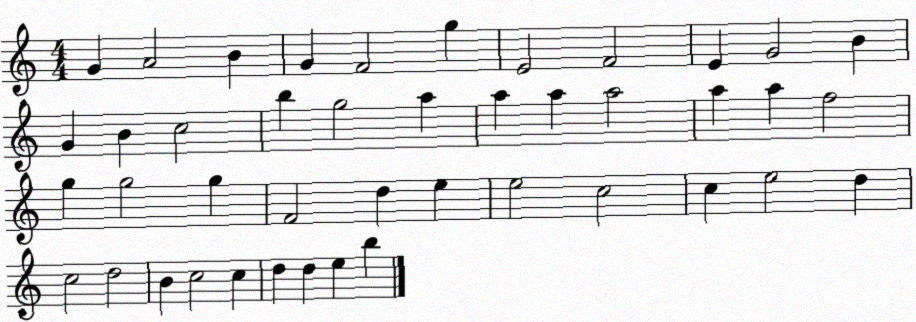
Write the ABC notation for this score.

X:1
T:
M:4/4
L:1/8
K:C
G2 A4 B2 | G2 F4 g2 | E4 F4 | E2 G4 B2 |
G2 B2 c4 | b2 g4 a2 | a2 a2 a4 | a2 a2 f4 |
g2 g4 g2 | F4 d2 e2 | e4 c4 | c2 e4 d2 |
c4 d4 | B2 c4 c2 | d2 d2 e2 b2 |]